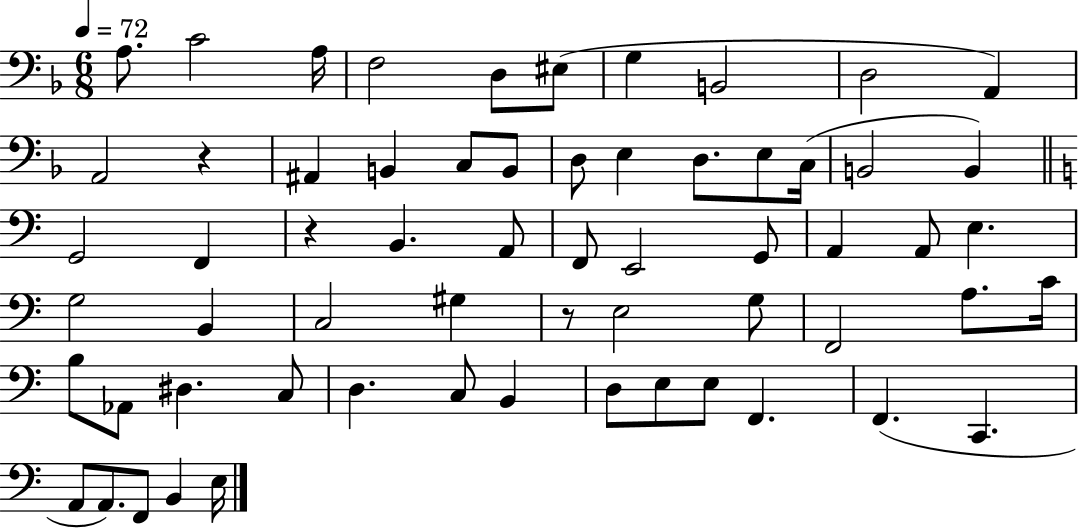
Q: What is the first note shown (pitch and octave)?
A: A3